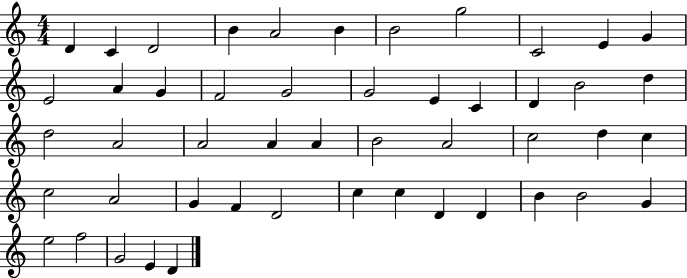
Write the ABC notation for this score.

X:1
T:
M:4/4
L:1/8
K:C
D2 C2 D4 | B2 A4 B2 | B4 g4 | C4 E2 G2 |
E4 A2 G2 | F4 G4 | G4 E2 C2 | D2 B4 d2 |
d4 A4 | A4 A2 A2 | B4 A4 | c4 d2 c2 |
c4 A4 | G2 F2 D4 | c2 c2 D2 D2 | B2 B4 G2 |
e4 f4 | G4 E2 D2 |]